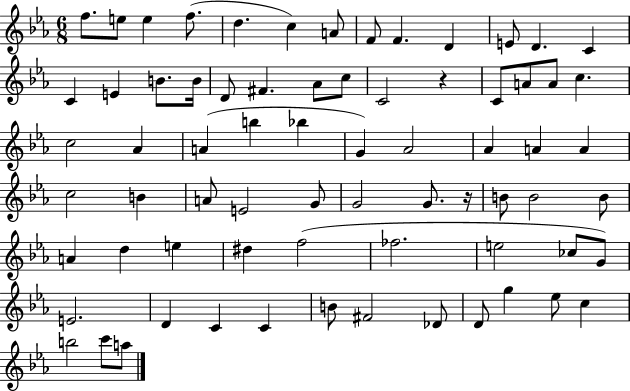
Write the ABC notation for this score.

X:1
T:
M:6/8
L:1/8
K:Eb
f3/2 =e =e2 (f3/2 | d3 c2) =A | F F3 D2 | =E D3 C2 |
C2 =E2 =B3/2 =B/2 | D ^F3 A c | C4 z2 | C =A =A c3 |
c4 A2 | (=A2 =b2 _b2 | G2) A4 | A2 =A2 =A2 |
c4 =B2 | =A =E4 G | G4 G3/2 z/2 | =B =B4 =B |
=A2 d2 =e2 | ^d2 (f4 | _f6 | =e4 _c G) |
=E6 | D2 C2 C2 | =B ^F4 _D | D g2 e c2 |
=b4 c' =a |]